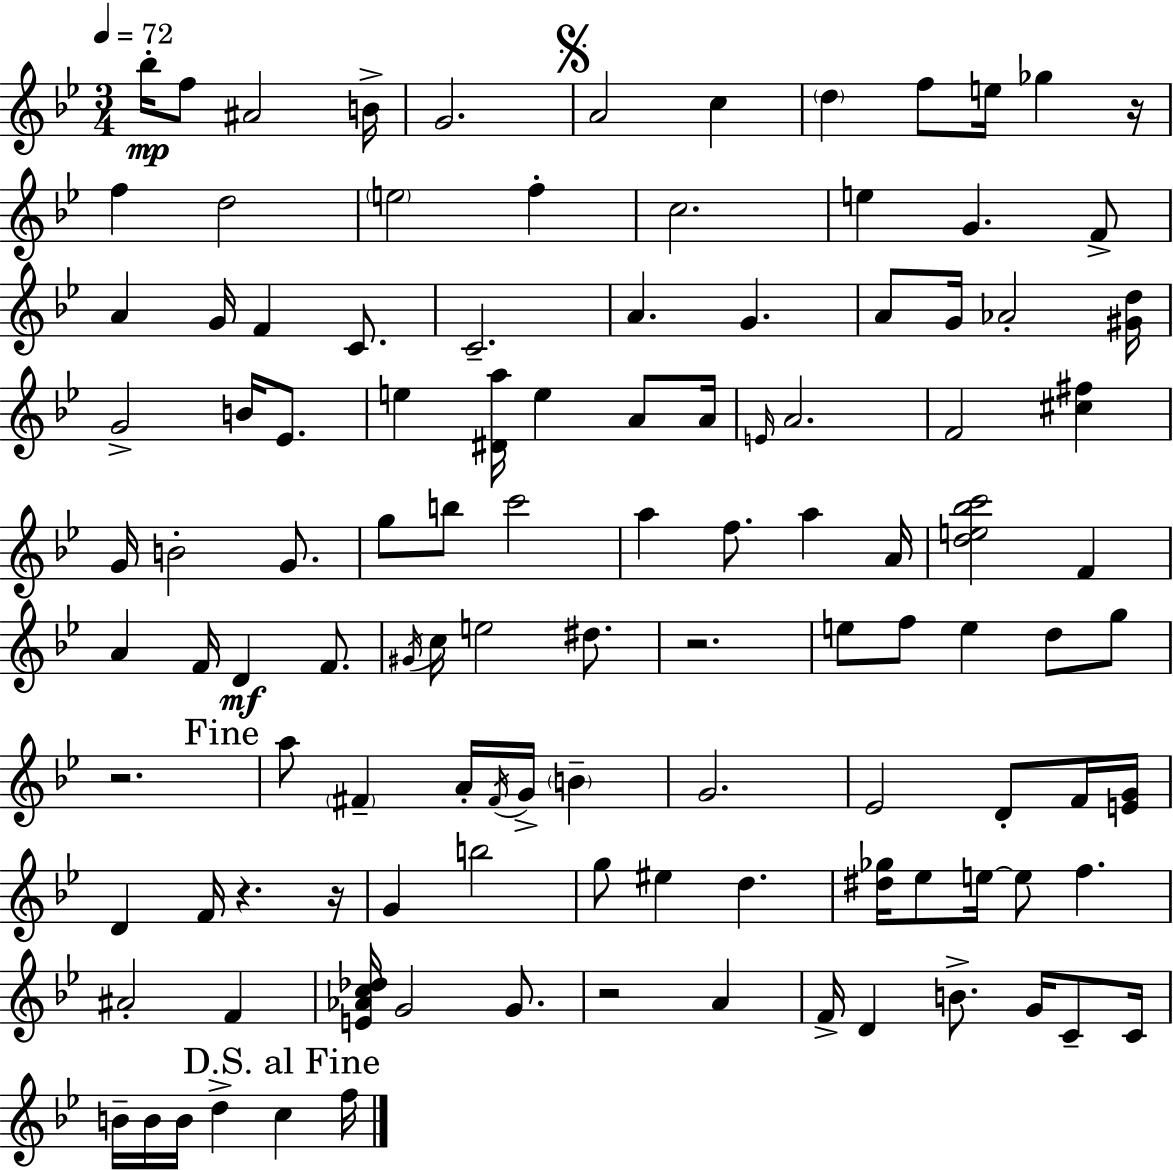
X:1
T:
M:3/4
L:1/8
Q:1/4=72
K:Gm
!mp!.b/2 f ^A4 !accent!=B/2 | G6 !segno!| A4 c2 | d2 f =e/2 _g2 z/2 |
f2 d4 | =e4 .f2 | c6 | =e2 G3 !accent!F |
A2 G/2 F2 C3/2 | !tenuto!C6 | A3 G3 | A G/2 ._A4 [^Gd]/2 |
!accent!G4 =B/2 E3/2 | =e2 [^Da]/2 =e2 A A/2 | {=E/2} A6 | F4 [^c^f]2 |
G/2 .=B4 G3/2 | g =b c'4 | a2 f3/2 a2 A/2 | [d=ebc']4 F2 |
A2 F/2 !mf!D2 F3/2 | {/^G/2} c/2 =e4 ^d3/2 | z6 | =e f =e2 d g |
z6 "^Fine"| a !tenuto!^F2 .A/2 {/^F/2} !accent!G/2 !tenuto!=B2 | G6 | E4 .D F/2 [=EG]/2 |
D2 F/2 z3 z/2 | G2 =b4 | g ^e2 d3 | [^d_g]/2 e =e/2- =e f3 |
.^A4 F2 | [=E_Ac_d]/2 G4 G3/2 | z4 A2 | !accent!F/2 D2 !accent!=B3/2 G/2 !tenuto!C C/2 |
!tenuto!=B/2 =B/2 =B/2 !accent!d2 c2 f/2 "^D.S. al Fine"|]